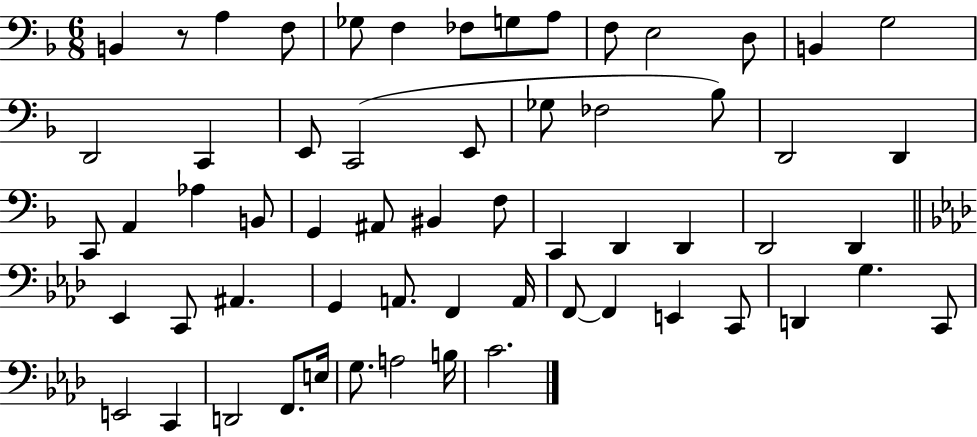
B2/q R/e A3/q F3/e Gb3/e F3/q Fb3/e G3/e A3/e F3/e E3/h D3/e B2/q G3/h D2/h C2/q E2/e C2/h E2/e Gb3/e Fb3/h Bb3/e D2/h D2/q C2/e A2/q Ab3/q B2/e G2/q A#2/e B#2/q F3/e C2/q D2/q D2/q D2/h D2/q Eb2/q C2/e A#2/q. G2/q A2/e. F2/q A2/s F2/e F2/q E2/q C2/e D2/q G3/q. C2/e E2/h C2/q D2/h F2/e. E3/s G3/e. A3/h B3/s C4/h.